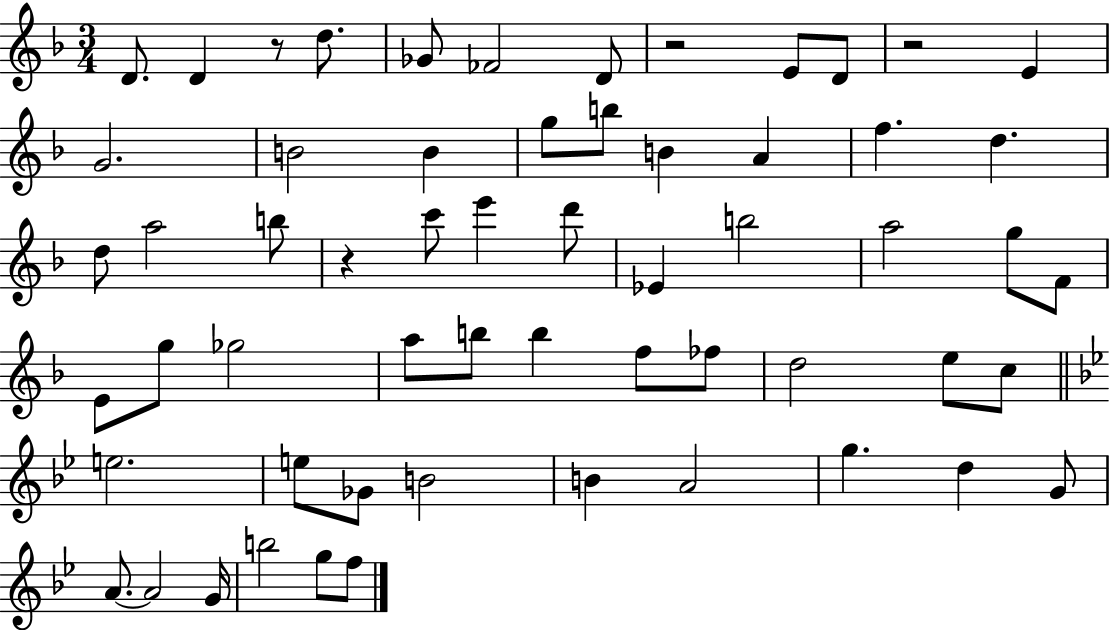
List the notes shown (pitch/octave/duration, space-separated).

D4/e. D4/q R/e D5/e. Gb4/e Fb4/h D4/e R/h E4/e D4/e R/h E4/q G4/h. B4/h B4/q G5/e B5/e B4/q A4/q F5/q. D5/q. D5/e A5/h B5/e R/q C6/e E6/q D6/e Eb4/q B5/h A5/h G5/e F4/e E4/e G5/e Gb5/h A5/e B5/e B5/q F5/e Fb5/e D5/h E5/e C5/e E5/h. E5/e Gb4/e B4/h B4/q A4/h G5/q. D5/q G4/e A4/e. A4/h G4/s B5/h G5/e F5/e